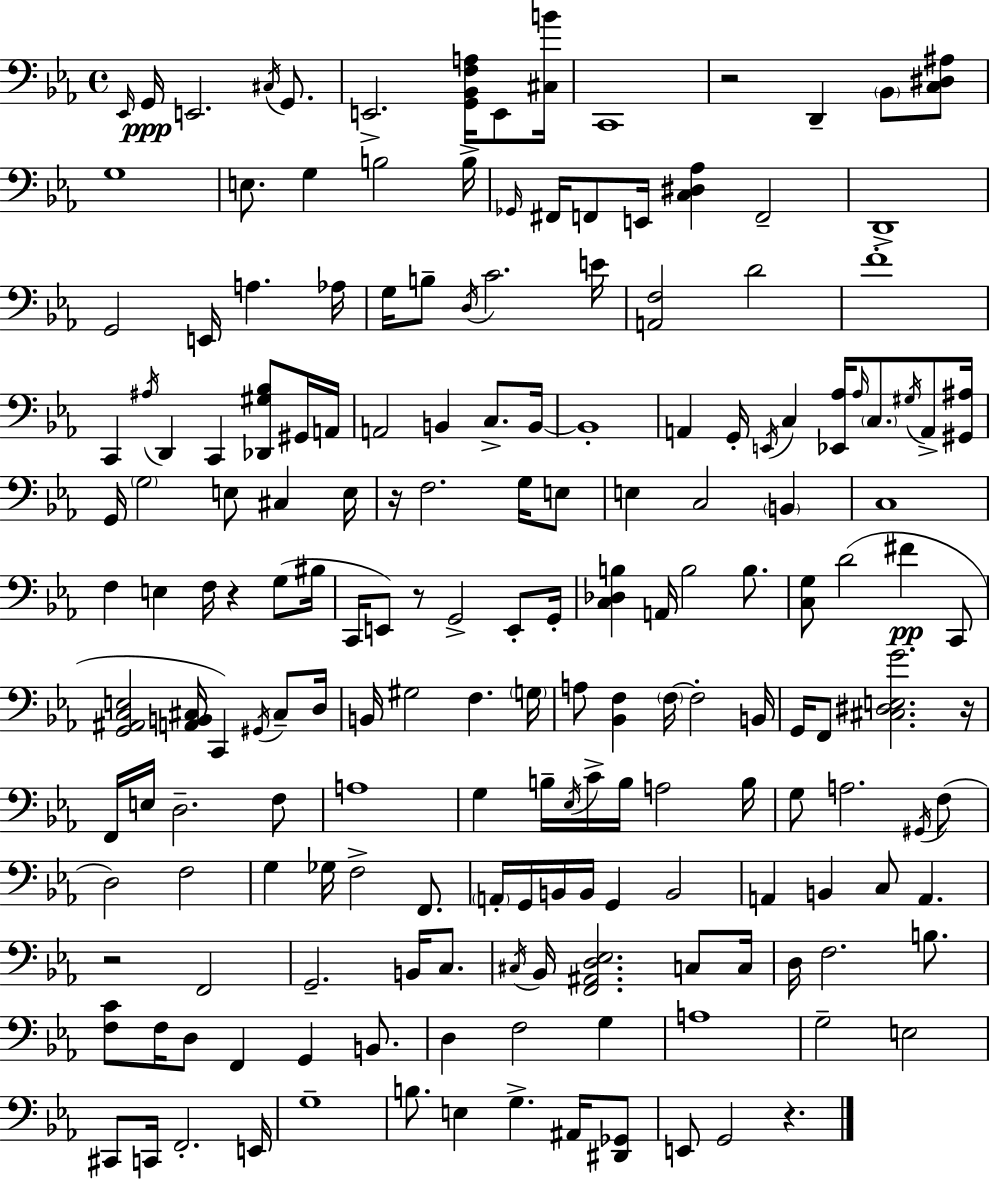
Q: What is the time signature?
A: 4/4